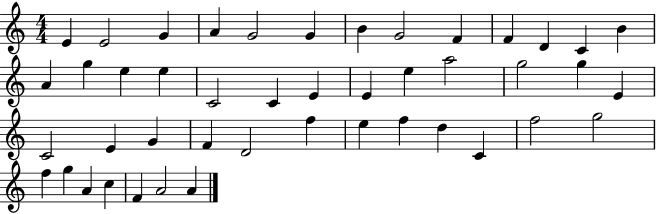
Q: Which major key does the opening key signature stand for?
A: C major